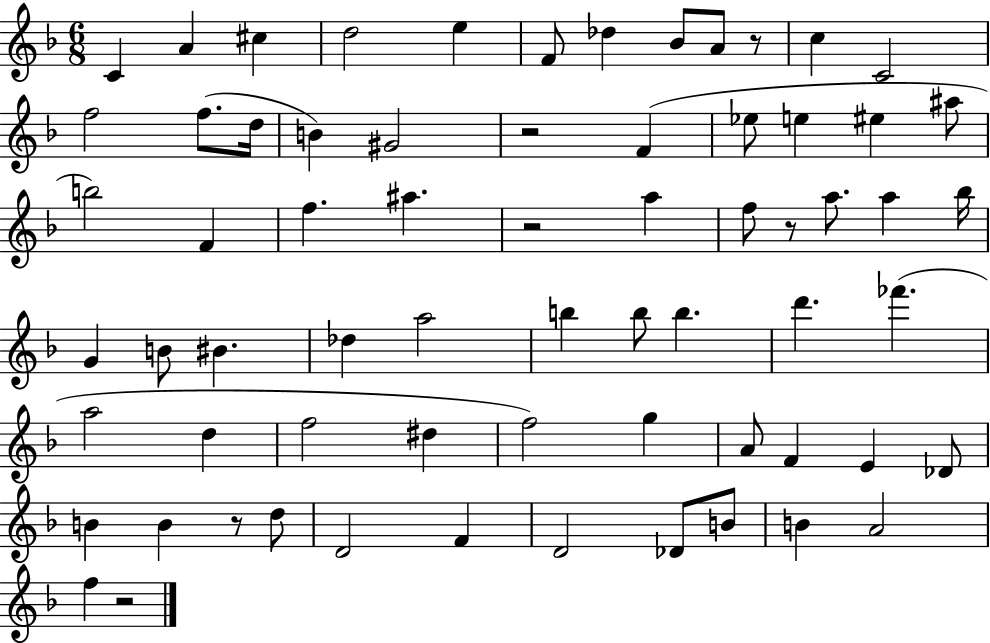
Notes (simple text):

C4/q A4/q C#5/q D5/h E5/q F4/e Db5/q Bb4/e A4/e R/e C5/q C4/h F5/h F5/e. D5/s B4/q G#4/h R/h F4/q Eb5/e E5/q E#5/q A#5/e B5/h F4/q F5/q. A#5/q. R/h A5/q F5/e R/e A5/e. A5/q Bb5/s G4/q B4/e B#4/q. Db5/q A5/h B5/q B5/e B5/q. D6/q. Fb6/q. A5/h D5/q F5/h D#5/q F5/h G5/q A4/e F4/q E4/q Db4/e B4/q B4/q R/e D5/e D4/h F4/q D4/h Db4/e B4/e B4/q A4/h F5/q R/h